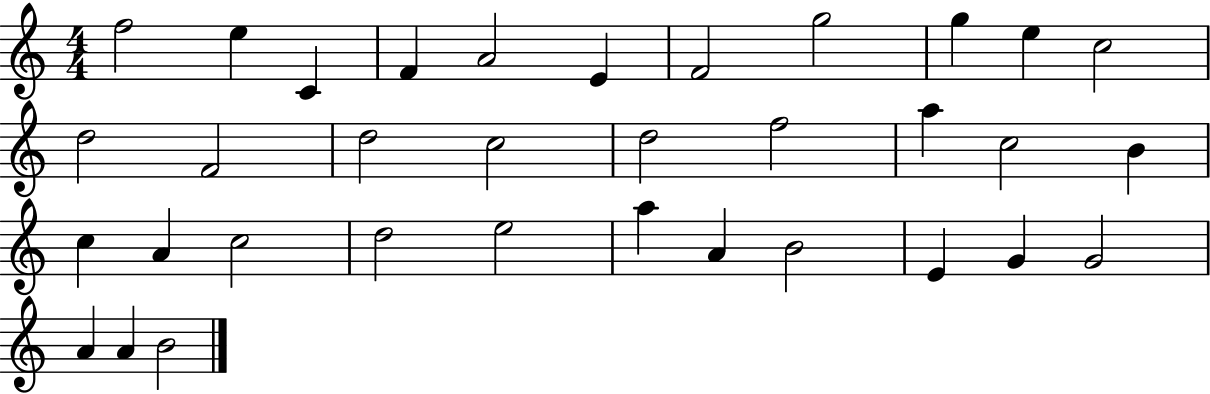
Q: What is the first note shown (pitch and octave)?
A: F5